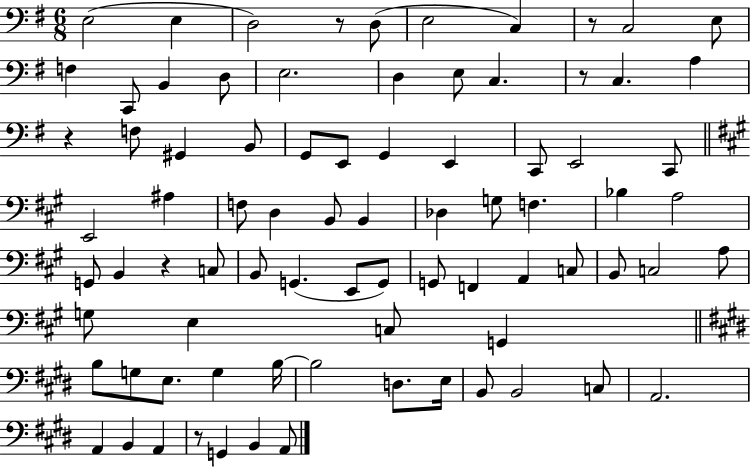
E3/h E3/q D3/h R/e D3/e E3/h C3/q R/e C3/h E3/e F3/q C2/e B2/q D3/e E3/h. D3/q E3/e C3/q. R/e C3/q. A3/q R/q F3/e G#2/q B2/e G2/e E2/e G2/q E2/q C2/e E2/h C2/e E2/h A#3/q F3/e D3/q B2/e B2/q Db3/q G3/e F3/q. Bb3/q A3/h G2/e B2/q R/q C3/e B2/e G2/q. E2/e G2/e G2/e F2/q A2/q C3/e B2/e C3/h A3/e G3/e E3/q C3/e G2/q B3/e G3/e E3/e. G3/q B3/s B3/h D3/e. E3/s B2/e B2/h C3/e A2/h. A2/q B2/q A2/q R/e G2/q B2/q A2/e